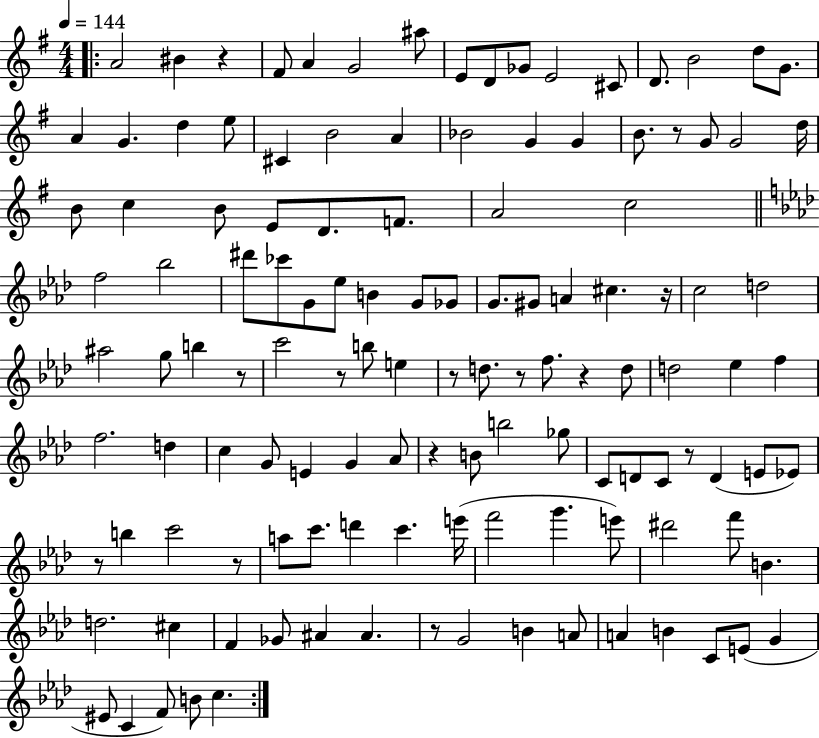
A4/h B#4/q R/q F#4/e A4/q G4/h A#5/e E4/e D4/e Gb4/e E4/h C#4/e D4/e. B4/h D5/e G4/e. A4/q G4/q. D5/q E5/e C#4/q B4/h A4/q Bb4/h G4/q G4/q B4/e. R/e G4/e G4/h D5/s B4/e C5/q B4/e E4/e D4/e. F4/e. A4/h C5/h F5/h Bb5/h D#6/e Cb6/e G4/e Eb5/e B4/q G4/e Gb4/e G4/e. G#4/e A4/q C#5/q. R/s C5/h D5/h A#5/h G5/e B5/q R/e C6/h R/e B5/e E5/q R/e D5/e. R/e F5/e. R/q D5/e D5/h Eb5/q F5/q F5/h. D5/q C5/q G4/e E4/q G4/q Ab4/e R/q B4/e B5/h Gb5/e C4/e D4/e C4/e R/e D4/q E4/e Eb4/e R/e B5/q C6/h R/e A5/e C6/e. D6/q C6/q. E6/s F6/h G6/q. E6/e D#6/h F6/e B4/q. D5/h. C#5/q F4/q Gb4/e A#4/q A#4/q. R/e G4/h B4/q A4/e A4/q B4/q C4/e E4/e G4/q E#4/e C4/q F4/e B4/e C5/q.